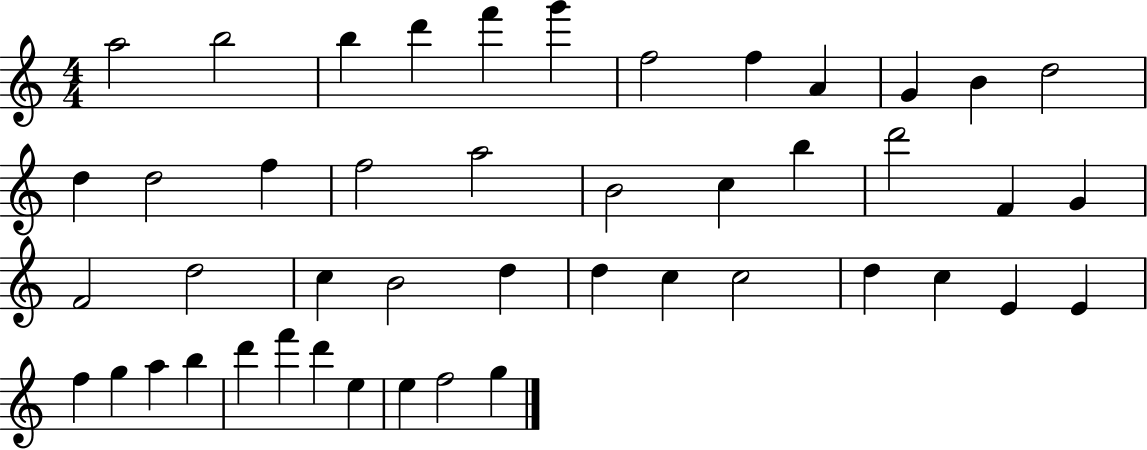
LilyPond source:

{
  \clef treble
  \numericTimeSignature
  \time 4/4
  \key c \major
  a''2 b''2 | b''4 d'''4 f'''4 g'''4 | f''2 f''4 a'4 | g'4 b'4 d''2 | \break d''4 d''2 f''4 | f''2 a''2 | b'2 c''4 b''4 | d'''2 f'4 g'4 | \break f'2 d''2 | c''4 b'2 d''4 | d''4 c''4 c''2 | d''4 c''4 e'4 e'4 | \break f''4 g''4 a''4 b''4 | d'''4 f'''4 d'''4 e''4 | e''4 f''2 g''4 | \bar "|."
}